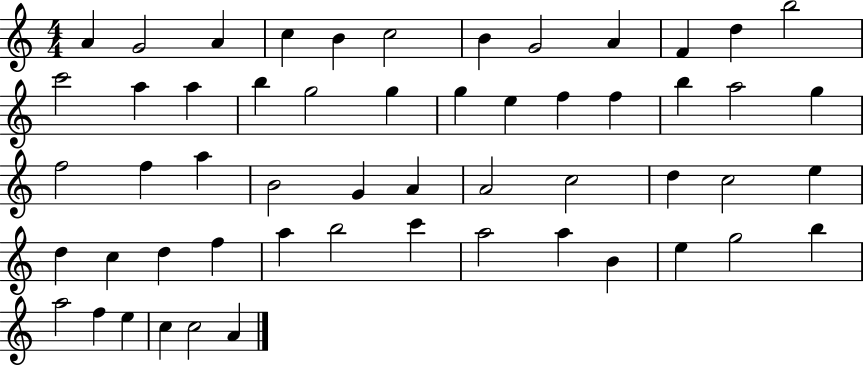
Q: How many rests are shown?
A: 0